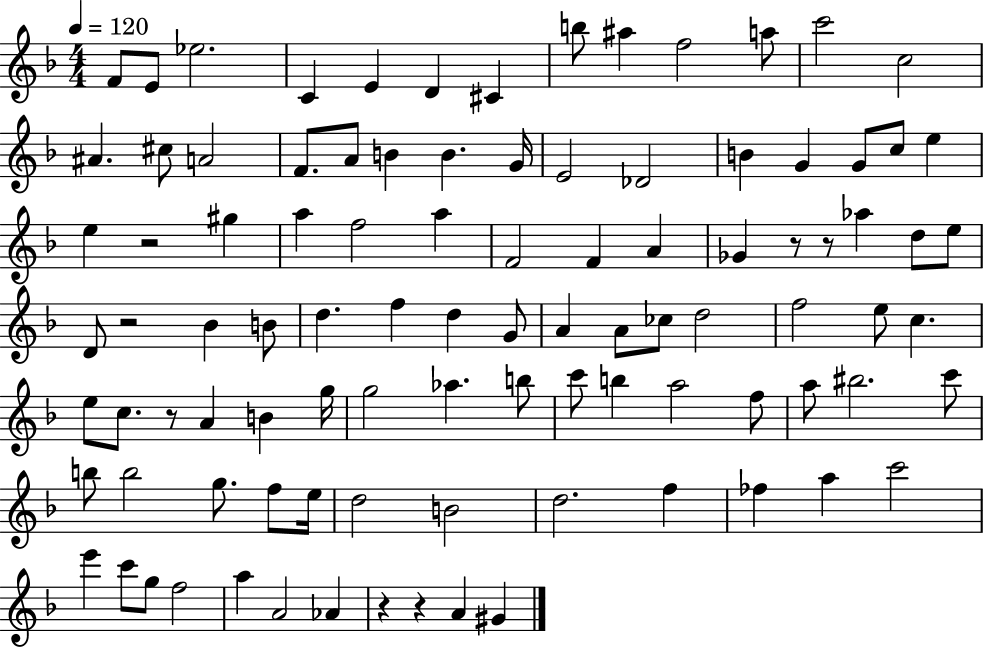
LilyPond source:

{
  \clef treble
  \numericTimeSignature
  \time 4/4
  \key f \major
  \tempo 4 = 120
  f'8 e'8 ees''2. | c'4 e'4 d'4 cis'4 | b''8 ais''4 f''2 a''8 | c'''2 c''2 | \break ais'4. cis''8 a'2 | f'8. a'8 b'4 b'4. g'16 | e'2 des'2 | b'4 g'4 g'8 c''8 e''4 | \break e''4 r2 gis''4 | a''4 f''2 a''4 | f'2 f'4 a'4 | ges'4 r8 r8 aes''4 d''8 e''8 | \break d'8 r2 bes'4 b'8 | d''4. f''4 d''4 g'8 | a'4 a'8 ces''8 d''2 | f''2 e''8 c''4. | \break e''8 c''8. r8 a'4 b'4 g''16 | g''2 aes''4. b''8 | c'''8 b''4 a''2 f''8 | a''8 bis''2. c'''8 | \break b''8 b''2 g''8. f''8 e''16 | d''2 b'2 | d''2. f''4 | fes''4 a''4 c'''2 | \break e'''4 c'''8 g''8 f''2 | a''4 a'2 aes'4 | r4 r4 a'4 gis'4 | \bar "|."
}